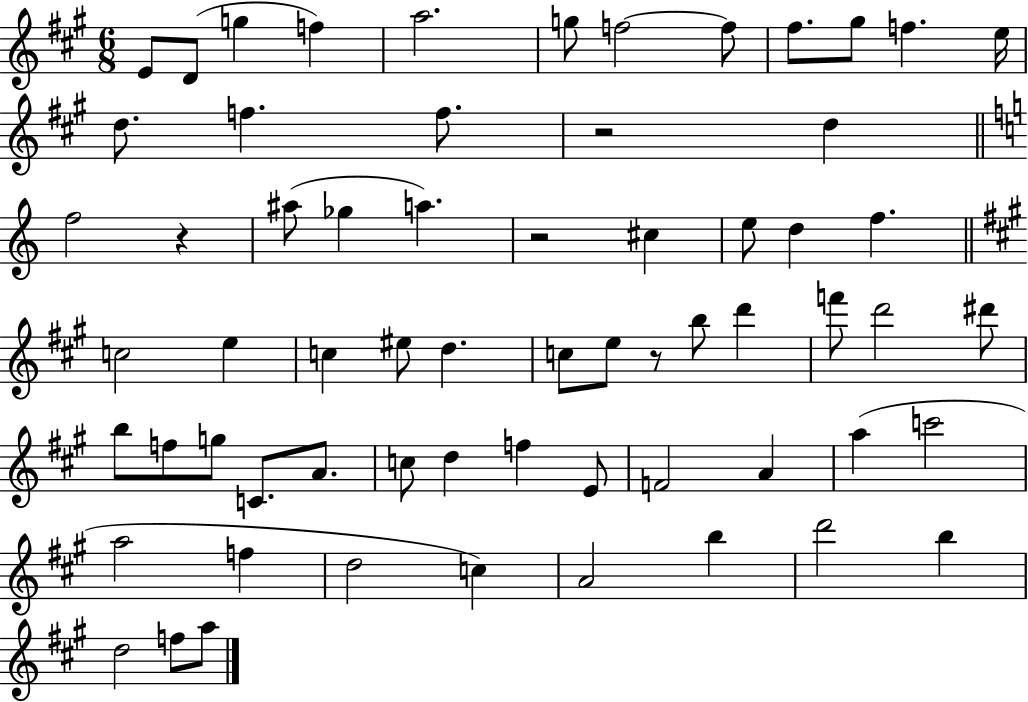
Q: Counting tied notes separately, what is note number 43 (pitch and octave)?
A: D5